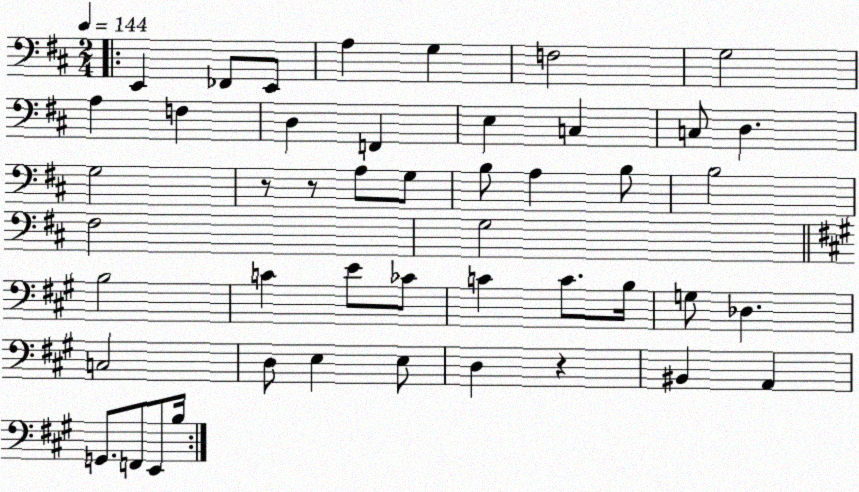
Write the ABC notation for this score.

X:1
T:
M:2/4
L:1/8
Q:1/4=144
K:D clef=bass
|: E,,2 _F,, E,, | A,2 G,2 | =F,4 | G,4 |
A,2 =F,2 | D,2 =F,,2 | E,2 =C,2 | =C, D,3 |
G,4 | z z A, G, | B, A,2 B, | B,4 |
F,4 | G,4 ||
K:A clef=bass
B,4 | =C2 E _C | =C2 =C3/2 B,/2 | =G, _D,3 |
=C,4 | D, E,2 E, | D,2 z2 | ^B,,2 A,,2 |
=G,,3/2 =F,, E,, B,/2 :|